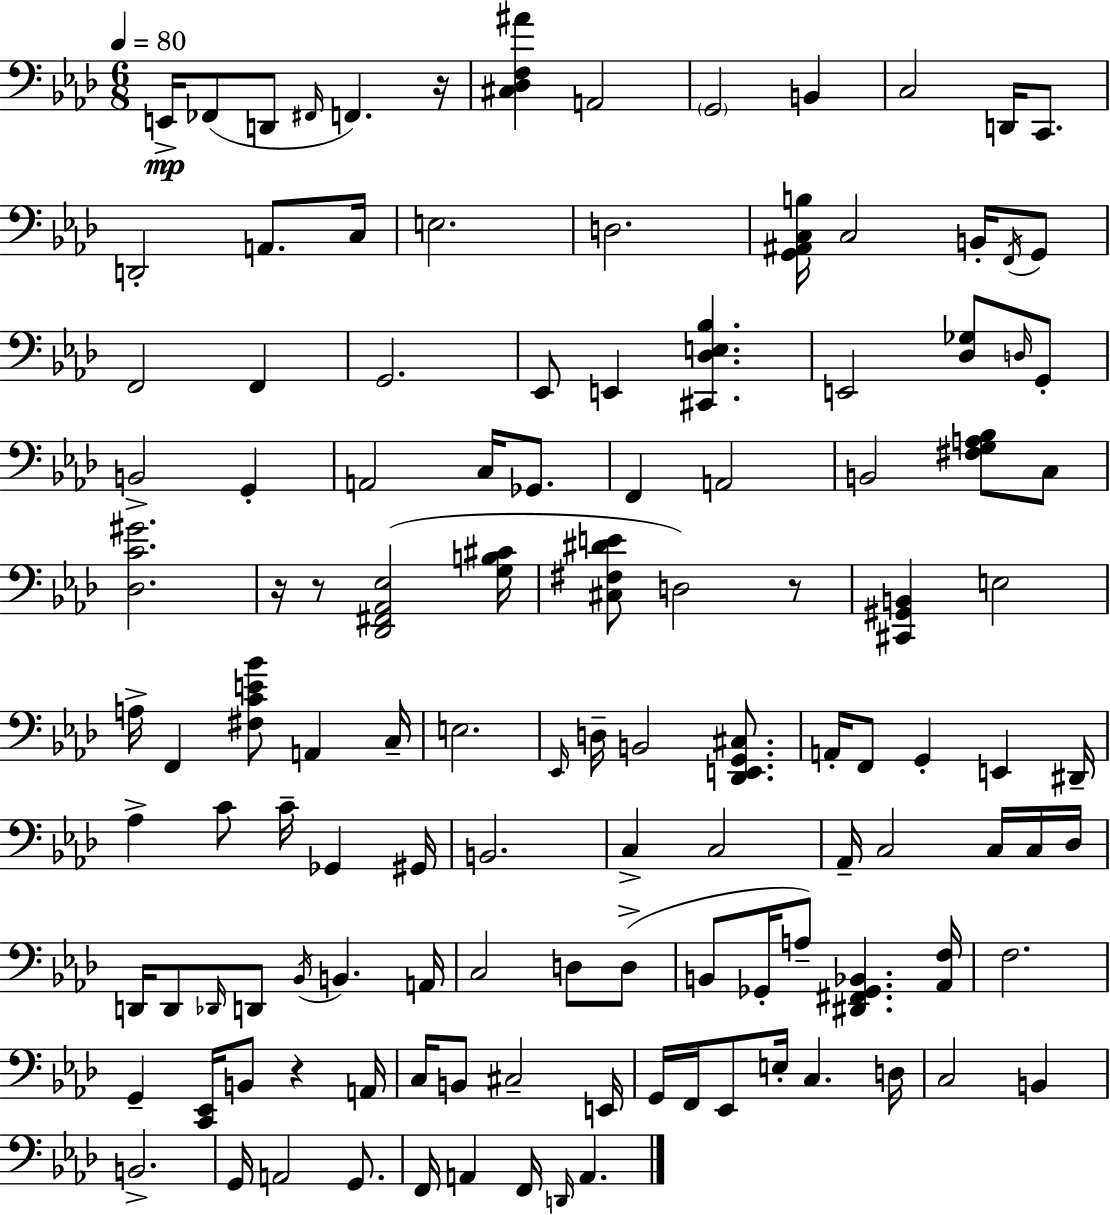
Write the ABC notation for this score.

X:1
T:
M:6/8
L:1/8
Q:1/4=80
K:Fm clef=bass
!mp!!accent!=E,,/2 (_F,, =D,, {^F,,/2} =F,,3) z/2 | [^C,D,F,^A]2 =A,,4 | G,,4 =B,,2 | C,4 =D,,/2 C,,3/2 |
.=D,,4 =A,,3/2 C,/2 | =E,6 | =D,6 | [G,,^A,,C,=B,]/2 C,4 .=B,,/2 {/F,,/2} G,, |
F,,4 F,,2 | G,,6 | E,, =E,,2 [^C,,D,=E,B,]3 | =E,,4 [D,_G,] {=D,/2} .=G,, |
!accent!=B,,4 .G,,2 | =A,,4 C,/2 _G,,3/2 | F,,2 =A,,4 | =B,,4 [^F,G,=A,_B,] C, |
[D,C^G]6 | z/2 z ([D,,^F,,A,,E,]4 [G,=B,^C]/2 | [^C,^F,^D=E] =D,4) z | [^C,,^G,,=B,,]2 =E,4 |
!accent!=A,/2 F,,2 [^F,C=EB] =A,,2 !tenuto!C,/2 | =E,6 | {E,,/2} !tenuto!=D,/2 =B,,4 [_D,,=E,,G,,^C,]3/2 | .=A,,/2 F,, .G,,2 =E,,2 !tenuto!^D,,/2 |
!accent!A,2 C !tenuto!C/2 _G,,2 ^G,,/2 | =B,,6 | !accent!C,2 C,4 | !tenuto!A,,/2 C,4 C,/2 C,/2 D,/2 |
=D,,/2 =D,, {_D,,/2} =D,, {/B,,/2} =B,,3 =A,,/2 | C,4 =D, (!accent!=D, | =B,, ._G,,/2 !tenuto!=A,) [^D,,^F,,_G,,_B,,]3 [_A,,=F,]/2 | F,6 |
!tenuto!G,,2 [C,,E,,]/2 =B,, z2 =A,,/2 | C,/2 =B,, !tenuto!^C,4 =E,,/2 | G,,/2 F,,/2 E,, .=E,/2 C,3 =D,/2 | C,4 =B,,2 |
!accent!=B,,6 | G,,/2 =A,,4 G,,3/2 | F,,/2 =A,,2 F,,/2 {=D,,/2} =A,,3 |]